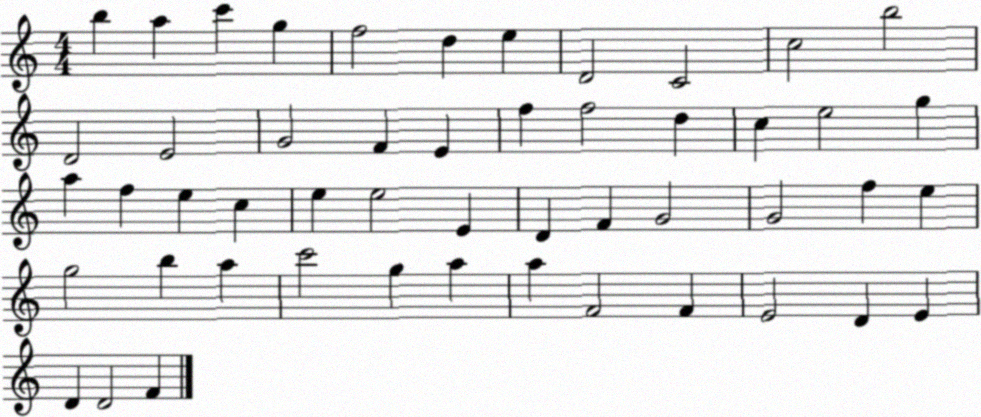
X:1
T:
M:4/4
L:1/8
K:C
b2 a2 c'2 g2 | f4 d2 e2 | D4 C4 | c4 b4 |
D4 E4 | G4 F2 E2 | f2 f4 d2 | c2 e4 g2 |
a2 f2 e2 c2 | e2 e4 E2 | D2 F2 G4 | G4 f2 e2 |
g4 b2 a2 | c'4 g2 a2 | a2 F4 F2 | E4 D2 E2 |
D2 D4 F2 |]